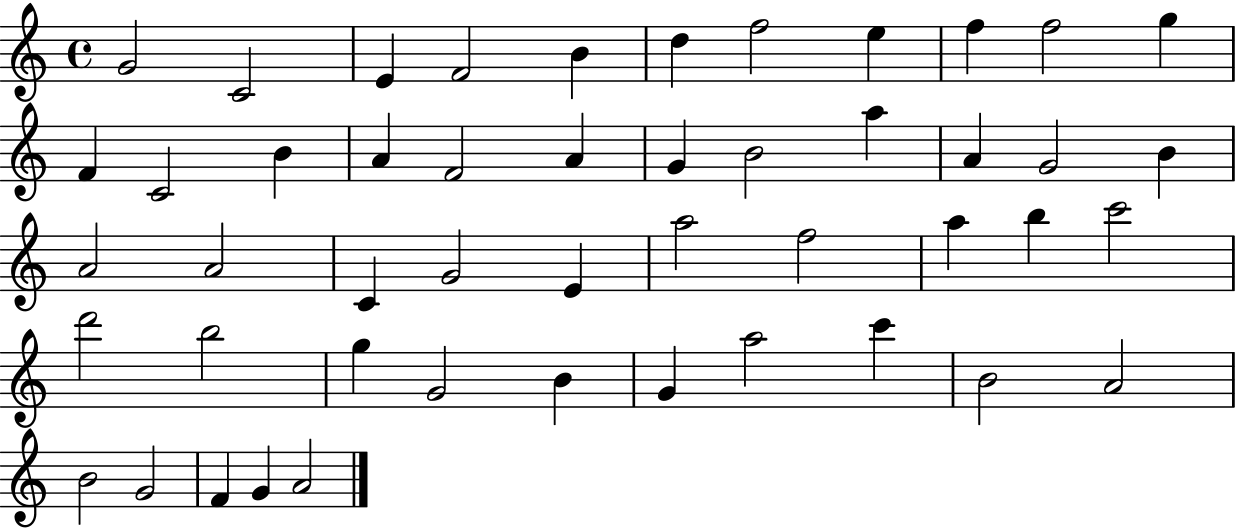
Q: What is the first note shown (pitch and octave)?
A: G4